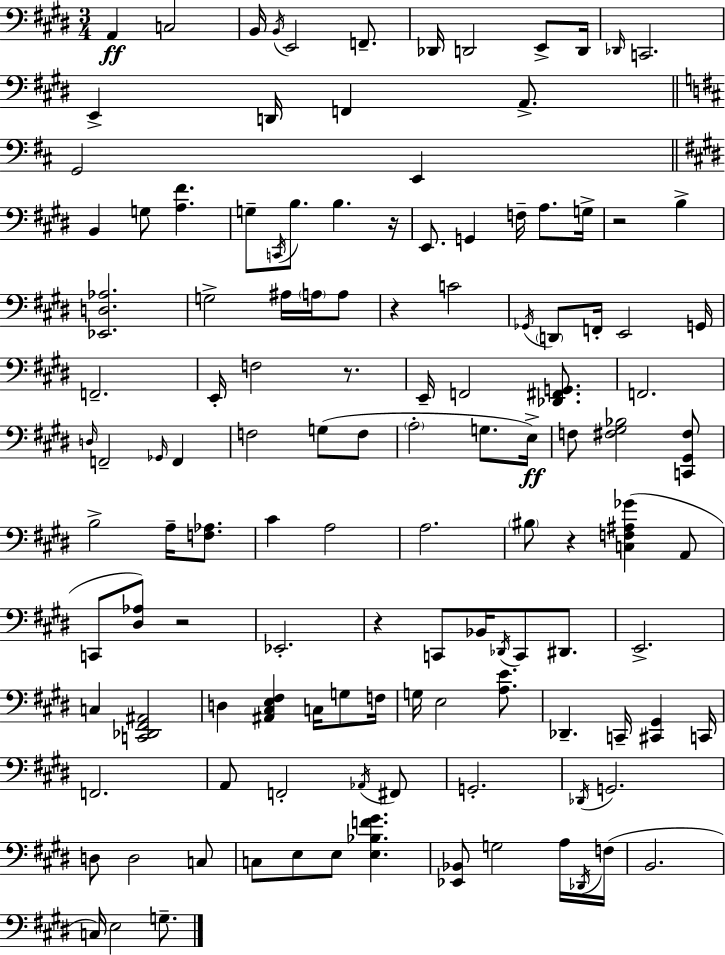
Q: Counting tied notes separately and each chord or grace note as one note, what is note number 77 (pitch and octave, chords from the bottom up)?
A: Db2